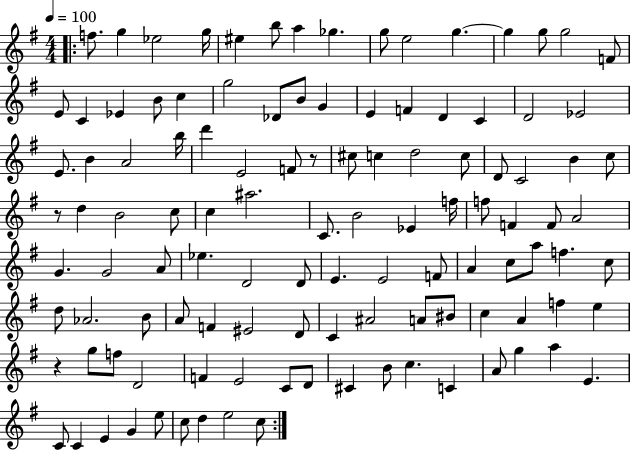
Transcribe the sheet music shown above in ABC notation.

X:1
T:
M:4/4
L:1/8
Q:1/4=100
K:G
|: =f3/2 g2 _e4 g/2 | ^e2 b a2 _g3 | g e4 g3- | g2 g g4 =F |
E C2 _E2 B c2 | g4 _D B G2 | E2 =F2 D2 C2 | D4 _E4 |
E3/2 B2 A4 b/2 | d'2 E4 =F z | ^c =c2 d4 =c | D C4 B2 c |
z d2 B4 c | c2 ^a6 | C3/2 B4 _E2 =f/2 | =f =F2 =F A4 |
G3 G4 A | _e3 D4 D | E3 E4 =F | A2 c a =f3 c |
d _A6 B | A =F2 ^E4 D | C2 ^A4 =A ^B | c2 A2 =f2 e2 |
z2 g =f D4 | =F2 E4 C D | ^C2 B =c3 =C2 | A g2 a2 E3 |
C C2 E2 G2 e | c d2 e4 c :|